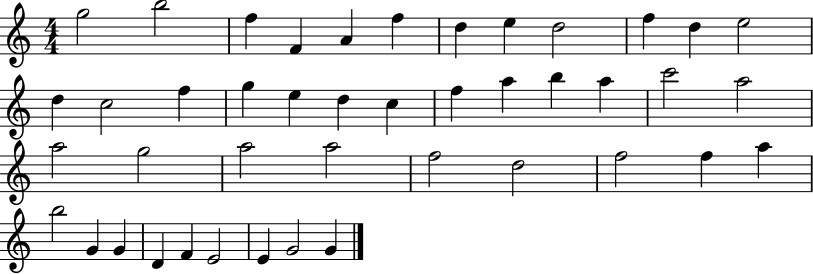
{
  \clef treble
  \numericTimeSignature
  \time 4/4
  \key c \major
  g''2 b''2 | f''4 f'4 a'4 f''4 | d''4 e''4 d''2 | f''4 d''4 e''2 | \break d''4 c''2 f''4 | g''4 e''4 d''4 c''4 | f''4 a''4 b''4 a''4 | c'''2 a''2 | \break a''2 g''2 | a''2 a''2 | f''2 d''2 | f''2 f''4 a''4 | \break b''2 g'4 g'4 | d'4 f'4 e'2 | e'4 g'2 g'4 | \bar "|."
}